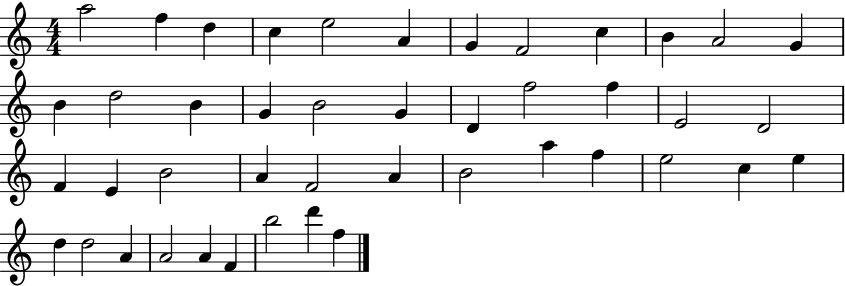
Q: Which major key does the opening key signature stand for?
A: C major